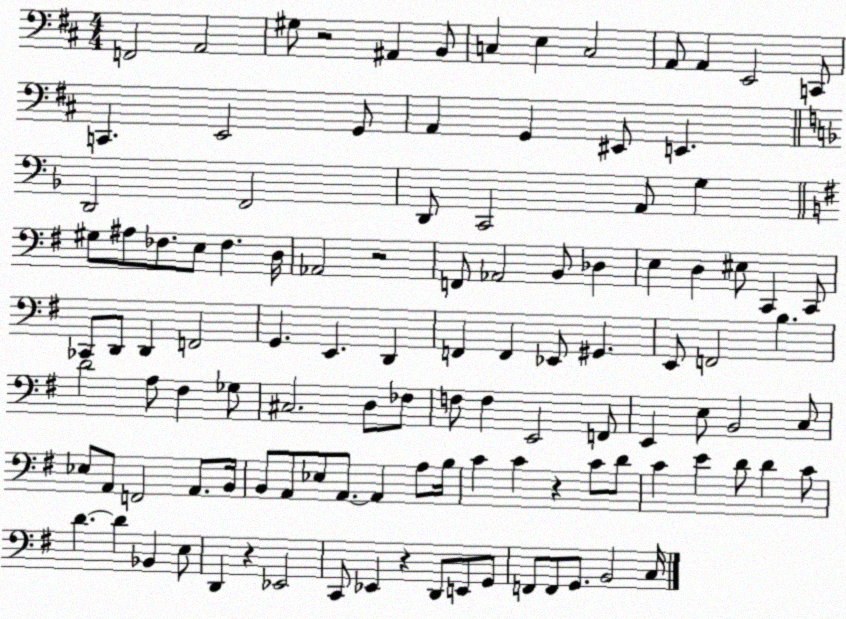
X:1
T:
M:4/4
L:1/8
K:D clef=bass
=F,,4 A,,4 | ^G, z4 ^A,,2 B,, | =C,2 E,2 =C,4 | A,, A,,2 E,,4 =C,, |
=C,,3 E,,4 G,, | A,,2 G,,2 ^E,, =E,,3 ||
K:Dm clef=bass
D,,4 F,,4 | D,, C,,4 A,, G,2 ||
K:G clef=bass
^G, ^A, _F,3/2 E, _F,3 D,/2 | _A,,4 z4 | =F,, _A,,4 B,, _D,2 | E,2 D,2 ^E, C,,2 C,, |
_C,, D,, D,,2 =F,,4 | G,,3 E,,3 D,,2 | =F,,2 =F,,2 _E,, ^G,,3 | E,, =F,,4 B,3 |
D4 A, F,2 _G, | ^C,6 D, _F, | =F, =F,2 E,,4 =F,, | E,,2 E, B,,4 C, |
_E, A,, =F,,4 A,,3/2 B,,/2 | B,, A,, _E, A,,3/2- A,,2 A, B,/2 | C2 C2 z2 C D | C2 E2 D D2 C |
D3- D2 _B,,2 E, | D,,2 z2 _E,,4 | C,, _E,,2 z2 D,, =E,, G,, | =F,, =F,, G,,3/2 B,,4 C,/2 |]